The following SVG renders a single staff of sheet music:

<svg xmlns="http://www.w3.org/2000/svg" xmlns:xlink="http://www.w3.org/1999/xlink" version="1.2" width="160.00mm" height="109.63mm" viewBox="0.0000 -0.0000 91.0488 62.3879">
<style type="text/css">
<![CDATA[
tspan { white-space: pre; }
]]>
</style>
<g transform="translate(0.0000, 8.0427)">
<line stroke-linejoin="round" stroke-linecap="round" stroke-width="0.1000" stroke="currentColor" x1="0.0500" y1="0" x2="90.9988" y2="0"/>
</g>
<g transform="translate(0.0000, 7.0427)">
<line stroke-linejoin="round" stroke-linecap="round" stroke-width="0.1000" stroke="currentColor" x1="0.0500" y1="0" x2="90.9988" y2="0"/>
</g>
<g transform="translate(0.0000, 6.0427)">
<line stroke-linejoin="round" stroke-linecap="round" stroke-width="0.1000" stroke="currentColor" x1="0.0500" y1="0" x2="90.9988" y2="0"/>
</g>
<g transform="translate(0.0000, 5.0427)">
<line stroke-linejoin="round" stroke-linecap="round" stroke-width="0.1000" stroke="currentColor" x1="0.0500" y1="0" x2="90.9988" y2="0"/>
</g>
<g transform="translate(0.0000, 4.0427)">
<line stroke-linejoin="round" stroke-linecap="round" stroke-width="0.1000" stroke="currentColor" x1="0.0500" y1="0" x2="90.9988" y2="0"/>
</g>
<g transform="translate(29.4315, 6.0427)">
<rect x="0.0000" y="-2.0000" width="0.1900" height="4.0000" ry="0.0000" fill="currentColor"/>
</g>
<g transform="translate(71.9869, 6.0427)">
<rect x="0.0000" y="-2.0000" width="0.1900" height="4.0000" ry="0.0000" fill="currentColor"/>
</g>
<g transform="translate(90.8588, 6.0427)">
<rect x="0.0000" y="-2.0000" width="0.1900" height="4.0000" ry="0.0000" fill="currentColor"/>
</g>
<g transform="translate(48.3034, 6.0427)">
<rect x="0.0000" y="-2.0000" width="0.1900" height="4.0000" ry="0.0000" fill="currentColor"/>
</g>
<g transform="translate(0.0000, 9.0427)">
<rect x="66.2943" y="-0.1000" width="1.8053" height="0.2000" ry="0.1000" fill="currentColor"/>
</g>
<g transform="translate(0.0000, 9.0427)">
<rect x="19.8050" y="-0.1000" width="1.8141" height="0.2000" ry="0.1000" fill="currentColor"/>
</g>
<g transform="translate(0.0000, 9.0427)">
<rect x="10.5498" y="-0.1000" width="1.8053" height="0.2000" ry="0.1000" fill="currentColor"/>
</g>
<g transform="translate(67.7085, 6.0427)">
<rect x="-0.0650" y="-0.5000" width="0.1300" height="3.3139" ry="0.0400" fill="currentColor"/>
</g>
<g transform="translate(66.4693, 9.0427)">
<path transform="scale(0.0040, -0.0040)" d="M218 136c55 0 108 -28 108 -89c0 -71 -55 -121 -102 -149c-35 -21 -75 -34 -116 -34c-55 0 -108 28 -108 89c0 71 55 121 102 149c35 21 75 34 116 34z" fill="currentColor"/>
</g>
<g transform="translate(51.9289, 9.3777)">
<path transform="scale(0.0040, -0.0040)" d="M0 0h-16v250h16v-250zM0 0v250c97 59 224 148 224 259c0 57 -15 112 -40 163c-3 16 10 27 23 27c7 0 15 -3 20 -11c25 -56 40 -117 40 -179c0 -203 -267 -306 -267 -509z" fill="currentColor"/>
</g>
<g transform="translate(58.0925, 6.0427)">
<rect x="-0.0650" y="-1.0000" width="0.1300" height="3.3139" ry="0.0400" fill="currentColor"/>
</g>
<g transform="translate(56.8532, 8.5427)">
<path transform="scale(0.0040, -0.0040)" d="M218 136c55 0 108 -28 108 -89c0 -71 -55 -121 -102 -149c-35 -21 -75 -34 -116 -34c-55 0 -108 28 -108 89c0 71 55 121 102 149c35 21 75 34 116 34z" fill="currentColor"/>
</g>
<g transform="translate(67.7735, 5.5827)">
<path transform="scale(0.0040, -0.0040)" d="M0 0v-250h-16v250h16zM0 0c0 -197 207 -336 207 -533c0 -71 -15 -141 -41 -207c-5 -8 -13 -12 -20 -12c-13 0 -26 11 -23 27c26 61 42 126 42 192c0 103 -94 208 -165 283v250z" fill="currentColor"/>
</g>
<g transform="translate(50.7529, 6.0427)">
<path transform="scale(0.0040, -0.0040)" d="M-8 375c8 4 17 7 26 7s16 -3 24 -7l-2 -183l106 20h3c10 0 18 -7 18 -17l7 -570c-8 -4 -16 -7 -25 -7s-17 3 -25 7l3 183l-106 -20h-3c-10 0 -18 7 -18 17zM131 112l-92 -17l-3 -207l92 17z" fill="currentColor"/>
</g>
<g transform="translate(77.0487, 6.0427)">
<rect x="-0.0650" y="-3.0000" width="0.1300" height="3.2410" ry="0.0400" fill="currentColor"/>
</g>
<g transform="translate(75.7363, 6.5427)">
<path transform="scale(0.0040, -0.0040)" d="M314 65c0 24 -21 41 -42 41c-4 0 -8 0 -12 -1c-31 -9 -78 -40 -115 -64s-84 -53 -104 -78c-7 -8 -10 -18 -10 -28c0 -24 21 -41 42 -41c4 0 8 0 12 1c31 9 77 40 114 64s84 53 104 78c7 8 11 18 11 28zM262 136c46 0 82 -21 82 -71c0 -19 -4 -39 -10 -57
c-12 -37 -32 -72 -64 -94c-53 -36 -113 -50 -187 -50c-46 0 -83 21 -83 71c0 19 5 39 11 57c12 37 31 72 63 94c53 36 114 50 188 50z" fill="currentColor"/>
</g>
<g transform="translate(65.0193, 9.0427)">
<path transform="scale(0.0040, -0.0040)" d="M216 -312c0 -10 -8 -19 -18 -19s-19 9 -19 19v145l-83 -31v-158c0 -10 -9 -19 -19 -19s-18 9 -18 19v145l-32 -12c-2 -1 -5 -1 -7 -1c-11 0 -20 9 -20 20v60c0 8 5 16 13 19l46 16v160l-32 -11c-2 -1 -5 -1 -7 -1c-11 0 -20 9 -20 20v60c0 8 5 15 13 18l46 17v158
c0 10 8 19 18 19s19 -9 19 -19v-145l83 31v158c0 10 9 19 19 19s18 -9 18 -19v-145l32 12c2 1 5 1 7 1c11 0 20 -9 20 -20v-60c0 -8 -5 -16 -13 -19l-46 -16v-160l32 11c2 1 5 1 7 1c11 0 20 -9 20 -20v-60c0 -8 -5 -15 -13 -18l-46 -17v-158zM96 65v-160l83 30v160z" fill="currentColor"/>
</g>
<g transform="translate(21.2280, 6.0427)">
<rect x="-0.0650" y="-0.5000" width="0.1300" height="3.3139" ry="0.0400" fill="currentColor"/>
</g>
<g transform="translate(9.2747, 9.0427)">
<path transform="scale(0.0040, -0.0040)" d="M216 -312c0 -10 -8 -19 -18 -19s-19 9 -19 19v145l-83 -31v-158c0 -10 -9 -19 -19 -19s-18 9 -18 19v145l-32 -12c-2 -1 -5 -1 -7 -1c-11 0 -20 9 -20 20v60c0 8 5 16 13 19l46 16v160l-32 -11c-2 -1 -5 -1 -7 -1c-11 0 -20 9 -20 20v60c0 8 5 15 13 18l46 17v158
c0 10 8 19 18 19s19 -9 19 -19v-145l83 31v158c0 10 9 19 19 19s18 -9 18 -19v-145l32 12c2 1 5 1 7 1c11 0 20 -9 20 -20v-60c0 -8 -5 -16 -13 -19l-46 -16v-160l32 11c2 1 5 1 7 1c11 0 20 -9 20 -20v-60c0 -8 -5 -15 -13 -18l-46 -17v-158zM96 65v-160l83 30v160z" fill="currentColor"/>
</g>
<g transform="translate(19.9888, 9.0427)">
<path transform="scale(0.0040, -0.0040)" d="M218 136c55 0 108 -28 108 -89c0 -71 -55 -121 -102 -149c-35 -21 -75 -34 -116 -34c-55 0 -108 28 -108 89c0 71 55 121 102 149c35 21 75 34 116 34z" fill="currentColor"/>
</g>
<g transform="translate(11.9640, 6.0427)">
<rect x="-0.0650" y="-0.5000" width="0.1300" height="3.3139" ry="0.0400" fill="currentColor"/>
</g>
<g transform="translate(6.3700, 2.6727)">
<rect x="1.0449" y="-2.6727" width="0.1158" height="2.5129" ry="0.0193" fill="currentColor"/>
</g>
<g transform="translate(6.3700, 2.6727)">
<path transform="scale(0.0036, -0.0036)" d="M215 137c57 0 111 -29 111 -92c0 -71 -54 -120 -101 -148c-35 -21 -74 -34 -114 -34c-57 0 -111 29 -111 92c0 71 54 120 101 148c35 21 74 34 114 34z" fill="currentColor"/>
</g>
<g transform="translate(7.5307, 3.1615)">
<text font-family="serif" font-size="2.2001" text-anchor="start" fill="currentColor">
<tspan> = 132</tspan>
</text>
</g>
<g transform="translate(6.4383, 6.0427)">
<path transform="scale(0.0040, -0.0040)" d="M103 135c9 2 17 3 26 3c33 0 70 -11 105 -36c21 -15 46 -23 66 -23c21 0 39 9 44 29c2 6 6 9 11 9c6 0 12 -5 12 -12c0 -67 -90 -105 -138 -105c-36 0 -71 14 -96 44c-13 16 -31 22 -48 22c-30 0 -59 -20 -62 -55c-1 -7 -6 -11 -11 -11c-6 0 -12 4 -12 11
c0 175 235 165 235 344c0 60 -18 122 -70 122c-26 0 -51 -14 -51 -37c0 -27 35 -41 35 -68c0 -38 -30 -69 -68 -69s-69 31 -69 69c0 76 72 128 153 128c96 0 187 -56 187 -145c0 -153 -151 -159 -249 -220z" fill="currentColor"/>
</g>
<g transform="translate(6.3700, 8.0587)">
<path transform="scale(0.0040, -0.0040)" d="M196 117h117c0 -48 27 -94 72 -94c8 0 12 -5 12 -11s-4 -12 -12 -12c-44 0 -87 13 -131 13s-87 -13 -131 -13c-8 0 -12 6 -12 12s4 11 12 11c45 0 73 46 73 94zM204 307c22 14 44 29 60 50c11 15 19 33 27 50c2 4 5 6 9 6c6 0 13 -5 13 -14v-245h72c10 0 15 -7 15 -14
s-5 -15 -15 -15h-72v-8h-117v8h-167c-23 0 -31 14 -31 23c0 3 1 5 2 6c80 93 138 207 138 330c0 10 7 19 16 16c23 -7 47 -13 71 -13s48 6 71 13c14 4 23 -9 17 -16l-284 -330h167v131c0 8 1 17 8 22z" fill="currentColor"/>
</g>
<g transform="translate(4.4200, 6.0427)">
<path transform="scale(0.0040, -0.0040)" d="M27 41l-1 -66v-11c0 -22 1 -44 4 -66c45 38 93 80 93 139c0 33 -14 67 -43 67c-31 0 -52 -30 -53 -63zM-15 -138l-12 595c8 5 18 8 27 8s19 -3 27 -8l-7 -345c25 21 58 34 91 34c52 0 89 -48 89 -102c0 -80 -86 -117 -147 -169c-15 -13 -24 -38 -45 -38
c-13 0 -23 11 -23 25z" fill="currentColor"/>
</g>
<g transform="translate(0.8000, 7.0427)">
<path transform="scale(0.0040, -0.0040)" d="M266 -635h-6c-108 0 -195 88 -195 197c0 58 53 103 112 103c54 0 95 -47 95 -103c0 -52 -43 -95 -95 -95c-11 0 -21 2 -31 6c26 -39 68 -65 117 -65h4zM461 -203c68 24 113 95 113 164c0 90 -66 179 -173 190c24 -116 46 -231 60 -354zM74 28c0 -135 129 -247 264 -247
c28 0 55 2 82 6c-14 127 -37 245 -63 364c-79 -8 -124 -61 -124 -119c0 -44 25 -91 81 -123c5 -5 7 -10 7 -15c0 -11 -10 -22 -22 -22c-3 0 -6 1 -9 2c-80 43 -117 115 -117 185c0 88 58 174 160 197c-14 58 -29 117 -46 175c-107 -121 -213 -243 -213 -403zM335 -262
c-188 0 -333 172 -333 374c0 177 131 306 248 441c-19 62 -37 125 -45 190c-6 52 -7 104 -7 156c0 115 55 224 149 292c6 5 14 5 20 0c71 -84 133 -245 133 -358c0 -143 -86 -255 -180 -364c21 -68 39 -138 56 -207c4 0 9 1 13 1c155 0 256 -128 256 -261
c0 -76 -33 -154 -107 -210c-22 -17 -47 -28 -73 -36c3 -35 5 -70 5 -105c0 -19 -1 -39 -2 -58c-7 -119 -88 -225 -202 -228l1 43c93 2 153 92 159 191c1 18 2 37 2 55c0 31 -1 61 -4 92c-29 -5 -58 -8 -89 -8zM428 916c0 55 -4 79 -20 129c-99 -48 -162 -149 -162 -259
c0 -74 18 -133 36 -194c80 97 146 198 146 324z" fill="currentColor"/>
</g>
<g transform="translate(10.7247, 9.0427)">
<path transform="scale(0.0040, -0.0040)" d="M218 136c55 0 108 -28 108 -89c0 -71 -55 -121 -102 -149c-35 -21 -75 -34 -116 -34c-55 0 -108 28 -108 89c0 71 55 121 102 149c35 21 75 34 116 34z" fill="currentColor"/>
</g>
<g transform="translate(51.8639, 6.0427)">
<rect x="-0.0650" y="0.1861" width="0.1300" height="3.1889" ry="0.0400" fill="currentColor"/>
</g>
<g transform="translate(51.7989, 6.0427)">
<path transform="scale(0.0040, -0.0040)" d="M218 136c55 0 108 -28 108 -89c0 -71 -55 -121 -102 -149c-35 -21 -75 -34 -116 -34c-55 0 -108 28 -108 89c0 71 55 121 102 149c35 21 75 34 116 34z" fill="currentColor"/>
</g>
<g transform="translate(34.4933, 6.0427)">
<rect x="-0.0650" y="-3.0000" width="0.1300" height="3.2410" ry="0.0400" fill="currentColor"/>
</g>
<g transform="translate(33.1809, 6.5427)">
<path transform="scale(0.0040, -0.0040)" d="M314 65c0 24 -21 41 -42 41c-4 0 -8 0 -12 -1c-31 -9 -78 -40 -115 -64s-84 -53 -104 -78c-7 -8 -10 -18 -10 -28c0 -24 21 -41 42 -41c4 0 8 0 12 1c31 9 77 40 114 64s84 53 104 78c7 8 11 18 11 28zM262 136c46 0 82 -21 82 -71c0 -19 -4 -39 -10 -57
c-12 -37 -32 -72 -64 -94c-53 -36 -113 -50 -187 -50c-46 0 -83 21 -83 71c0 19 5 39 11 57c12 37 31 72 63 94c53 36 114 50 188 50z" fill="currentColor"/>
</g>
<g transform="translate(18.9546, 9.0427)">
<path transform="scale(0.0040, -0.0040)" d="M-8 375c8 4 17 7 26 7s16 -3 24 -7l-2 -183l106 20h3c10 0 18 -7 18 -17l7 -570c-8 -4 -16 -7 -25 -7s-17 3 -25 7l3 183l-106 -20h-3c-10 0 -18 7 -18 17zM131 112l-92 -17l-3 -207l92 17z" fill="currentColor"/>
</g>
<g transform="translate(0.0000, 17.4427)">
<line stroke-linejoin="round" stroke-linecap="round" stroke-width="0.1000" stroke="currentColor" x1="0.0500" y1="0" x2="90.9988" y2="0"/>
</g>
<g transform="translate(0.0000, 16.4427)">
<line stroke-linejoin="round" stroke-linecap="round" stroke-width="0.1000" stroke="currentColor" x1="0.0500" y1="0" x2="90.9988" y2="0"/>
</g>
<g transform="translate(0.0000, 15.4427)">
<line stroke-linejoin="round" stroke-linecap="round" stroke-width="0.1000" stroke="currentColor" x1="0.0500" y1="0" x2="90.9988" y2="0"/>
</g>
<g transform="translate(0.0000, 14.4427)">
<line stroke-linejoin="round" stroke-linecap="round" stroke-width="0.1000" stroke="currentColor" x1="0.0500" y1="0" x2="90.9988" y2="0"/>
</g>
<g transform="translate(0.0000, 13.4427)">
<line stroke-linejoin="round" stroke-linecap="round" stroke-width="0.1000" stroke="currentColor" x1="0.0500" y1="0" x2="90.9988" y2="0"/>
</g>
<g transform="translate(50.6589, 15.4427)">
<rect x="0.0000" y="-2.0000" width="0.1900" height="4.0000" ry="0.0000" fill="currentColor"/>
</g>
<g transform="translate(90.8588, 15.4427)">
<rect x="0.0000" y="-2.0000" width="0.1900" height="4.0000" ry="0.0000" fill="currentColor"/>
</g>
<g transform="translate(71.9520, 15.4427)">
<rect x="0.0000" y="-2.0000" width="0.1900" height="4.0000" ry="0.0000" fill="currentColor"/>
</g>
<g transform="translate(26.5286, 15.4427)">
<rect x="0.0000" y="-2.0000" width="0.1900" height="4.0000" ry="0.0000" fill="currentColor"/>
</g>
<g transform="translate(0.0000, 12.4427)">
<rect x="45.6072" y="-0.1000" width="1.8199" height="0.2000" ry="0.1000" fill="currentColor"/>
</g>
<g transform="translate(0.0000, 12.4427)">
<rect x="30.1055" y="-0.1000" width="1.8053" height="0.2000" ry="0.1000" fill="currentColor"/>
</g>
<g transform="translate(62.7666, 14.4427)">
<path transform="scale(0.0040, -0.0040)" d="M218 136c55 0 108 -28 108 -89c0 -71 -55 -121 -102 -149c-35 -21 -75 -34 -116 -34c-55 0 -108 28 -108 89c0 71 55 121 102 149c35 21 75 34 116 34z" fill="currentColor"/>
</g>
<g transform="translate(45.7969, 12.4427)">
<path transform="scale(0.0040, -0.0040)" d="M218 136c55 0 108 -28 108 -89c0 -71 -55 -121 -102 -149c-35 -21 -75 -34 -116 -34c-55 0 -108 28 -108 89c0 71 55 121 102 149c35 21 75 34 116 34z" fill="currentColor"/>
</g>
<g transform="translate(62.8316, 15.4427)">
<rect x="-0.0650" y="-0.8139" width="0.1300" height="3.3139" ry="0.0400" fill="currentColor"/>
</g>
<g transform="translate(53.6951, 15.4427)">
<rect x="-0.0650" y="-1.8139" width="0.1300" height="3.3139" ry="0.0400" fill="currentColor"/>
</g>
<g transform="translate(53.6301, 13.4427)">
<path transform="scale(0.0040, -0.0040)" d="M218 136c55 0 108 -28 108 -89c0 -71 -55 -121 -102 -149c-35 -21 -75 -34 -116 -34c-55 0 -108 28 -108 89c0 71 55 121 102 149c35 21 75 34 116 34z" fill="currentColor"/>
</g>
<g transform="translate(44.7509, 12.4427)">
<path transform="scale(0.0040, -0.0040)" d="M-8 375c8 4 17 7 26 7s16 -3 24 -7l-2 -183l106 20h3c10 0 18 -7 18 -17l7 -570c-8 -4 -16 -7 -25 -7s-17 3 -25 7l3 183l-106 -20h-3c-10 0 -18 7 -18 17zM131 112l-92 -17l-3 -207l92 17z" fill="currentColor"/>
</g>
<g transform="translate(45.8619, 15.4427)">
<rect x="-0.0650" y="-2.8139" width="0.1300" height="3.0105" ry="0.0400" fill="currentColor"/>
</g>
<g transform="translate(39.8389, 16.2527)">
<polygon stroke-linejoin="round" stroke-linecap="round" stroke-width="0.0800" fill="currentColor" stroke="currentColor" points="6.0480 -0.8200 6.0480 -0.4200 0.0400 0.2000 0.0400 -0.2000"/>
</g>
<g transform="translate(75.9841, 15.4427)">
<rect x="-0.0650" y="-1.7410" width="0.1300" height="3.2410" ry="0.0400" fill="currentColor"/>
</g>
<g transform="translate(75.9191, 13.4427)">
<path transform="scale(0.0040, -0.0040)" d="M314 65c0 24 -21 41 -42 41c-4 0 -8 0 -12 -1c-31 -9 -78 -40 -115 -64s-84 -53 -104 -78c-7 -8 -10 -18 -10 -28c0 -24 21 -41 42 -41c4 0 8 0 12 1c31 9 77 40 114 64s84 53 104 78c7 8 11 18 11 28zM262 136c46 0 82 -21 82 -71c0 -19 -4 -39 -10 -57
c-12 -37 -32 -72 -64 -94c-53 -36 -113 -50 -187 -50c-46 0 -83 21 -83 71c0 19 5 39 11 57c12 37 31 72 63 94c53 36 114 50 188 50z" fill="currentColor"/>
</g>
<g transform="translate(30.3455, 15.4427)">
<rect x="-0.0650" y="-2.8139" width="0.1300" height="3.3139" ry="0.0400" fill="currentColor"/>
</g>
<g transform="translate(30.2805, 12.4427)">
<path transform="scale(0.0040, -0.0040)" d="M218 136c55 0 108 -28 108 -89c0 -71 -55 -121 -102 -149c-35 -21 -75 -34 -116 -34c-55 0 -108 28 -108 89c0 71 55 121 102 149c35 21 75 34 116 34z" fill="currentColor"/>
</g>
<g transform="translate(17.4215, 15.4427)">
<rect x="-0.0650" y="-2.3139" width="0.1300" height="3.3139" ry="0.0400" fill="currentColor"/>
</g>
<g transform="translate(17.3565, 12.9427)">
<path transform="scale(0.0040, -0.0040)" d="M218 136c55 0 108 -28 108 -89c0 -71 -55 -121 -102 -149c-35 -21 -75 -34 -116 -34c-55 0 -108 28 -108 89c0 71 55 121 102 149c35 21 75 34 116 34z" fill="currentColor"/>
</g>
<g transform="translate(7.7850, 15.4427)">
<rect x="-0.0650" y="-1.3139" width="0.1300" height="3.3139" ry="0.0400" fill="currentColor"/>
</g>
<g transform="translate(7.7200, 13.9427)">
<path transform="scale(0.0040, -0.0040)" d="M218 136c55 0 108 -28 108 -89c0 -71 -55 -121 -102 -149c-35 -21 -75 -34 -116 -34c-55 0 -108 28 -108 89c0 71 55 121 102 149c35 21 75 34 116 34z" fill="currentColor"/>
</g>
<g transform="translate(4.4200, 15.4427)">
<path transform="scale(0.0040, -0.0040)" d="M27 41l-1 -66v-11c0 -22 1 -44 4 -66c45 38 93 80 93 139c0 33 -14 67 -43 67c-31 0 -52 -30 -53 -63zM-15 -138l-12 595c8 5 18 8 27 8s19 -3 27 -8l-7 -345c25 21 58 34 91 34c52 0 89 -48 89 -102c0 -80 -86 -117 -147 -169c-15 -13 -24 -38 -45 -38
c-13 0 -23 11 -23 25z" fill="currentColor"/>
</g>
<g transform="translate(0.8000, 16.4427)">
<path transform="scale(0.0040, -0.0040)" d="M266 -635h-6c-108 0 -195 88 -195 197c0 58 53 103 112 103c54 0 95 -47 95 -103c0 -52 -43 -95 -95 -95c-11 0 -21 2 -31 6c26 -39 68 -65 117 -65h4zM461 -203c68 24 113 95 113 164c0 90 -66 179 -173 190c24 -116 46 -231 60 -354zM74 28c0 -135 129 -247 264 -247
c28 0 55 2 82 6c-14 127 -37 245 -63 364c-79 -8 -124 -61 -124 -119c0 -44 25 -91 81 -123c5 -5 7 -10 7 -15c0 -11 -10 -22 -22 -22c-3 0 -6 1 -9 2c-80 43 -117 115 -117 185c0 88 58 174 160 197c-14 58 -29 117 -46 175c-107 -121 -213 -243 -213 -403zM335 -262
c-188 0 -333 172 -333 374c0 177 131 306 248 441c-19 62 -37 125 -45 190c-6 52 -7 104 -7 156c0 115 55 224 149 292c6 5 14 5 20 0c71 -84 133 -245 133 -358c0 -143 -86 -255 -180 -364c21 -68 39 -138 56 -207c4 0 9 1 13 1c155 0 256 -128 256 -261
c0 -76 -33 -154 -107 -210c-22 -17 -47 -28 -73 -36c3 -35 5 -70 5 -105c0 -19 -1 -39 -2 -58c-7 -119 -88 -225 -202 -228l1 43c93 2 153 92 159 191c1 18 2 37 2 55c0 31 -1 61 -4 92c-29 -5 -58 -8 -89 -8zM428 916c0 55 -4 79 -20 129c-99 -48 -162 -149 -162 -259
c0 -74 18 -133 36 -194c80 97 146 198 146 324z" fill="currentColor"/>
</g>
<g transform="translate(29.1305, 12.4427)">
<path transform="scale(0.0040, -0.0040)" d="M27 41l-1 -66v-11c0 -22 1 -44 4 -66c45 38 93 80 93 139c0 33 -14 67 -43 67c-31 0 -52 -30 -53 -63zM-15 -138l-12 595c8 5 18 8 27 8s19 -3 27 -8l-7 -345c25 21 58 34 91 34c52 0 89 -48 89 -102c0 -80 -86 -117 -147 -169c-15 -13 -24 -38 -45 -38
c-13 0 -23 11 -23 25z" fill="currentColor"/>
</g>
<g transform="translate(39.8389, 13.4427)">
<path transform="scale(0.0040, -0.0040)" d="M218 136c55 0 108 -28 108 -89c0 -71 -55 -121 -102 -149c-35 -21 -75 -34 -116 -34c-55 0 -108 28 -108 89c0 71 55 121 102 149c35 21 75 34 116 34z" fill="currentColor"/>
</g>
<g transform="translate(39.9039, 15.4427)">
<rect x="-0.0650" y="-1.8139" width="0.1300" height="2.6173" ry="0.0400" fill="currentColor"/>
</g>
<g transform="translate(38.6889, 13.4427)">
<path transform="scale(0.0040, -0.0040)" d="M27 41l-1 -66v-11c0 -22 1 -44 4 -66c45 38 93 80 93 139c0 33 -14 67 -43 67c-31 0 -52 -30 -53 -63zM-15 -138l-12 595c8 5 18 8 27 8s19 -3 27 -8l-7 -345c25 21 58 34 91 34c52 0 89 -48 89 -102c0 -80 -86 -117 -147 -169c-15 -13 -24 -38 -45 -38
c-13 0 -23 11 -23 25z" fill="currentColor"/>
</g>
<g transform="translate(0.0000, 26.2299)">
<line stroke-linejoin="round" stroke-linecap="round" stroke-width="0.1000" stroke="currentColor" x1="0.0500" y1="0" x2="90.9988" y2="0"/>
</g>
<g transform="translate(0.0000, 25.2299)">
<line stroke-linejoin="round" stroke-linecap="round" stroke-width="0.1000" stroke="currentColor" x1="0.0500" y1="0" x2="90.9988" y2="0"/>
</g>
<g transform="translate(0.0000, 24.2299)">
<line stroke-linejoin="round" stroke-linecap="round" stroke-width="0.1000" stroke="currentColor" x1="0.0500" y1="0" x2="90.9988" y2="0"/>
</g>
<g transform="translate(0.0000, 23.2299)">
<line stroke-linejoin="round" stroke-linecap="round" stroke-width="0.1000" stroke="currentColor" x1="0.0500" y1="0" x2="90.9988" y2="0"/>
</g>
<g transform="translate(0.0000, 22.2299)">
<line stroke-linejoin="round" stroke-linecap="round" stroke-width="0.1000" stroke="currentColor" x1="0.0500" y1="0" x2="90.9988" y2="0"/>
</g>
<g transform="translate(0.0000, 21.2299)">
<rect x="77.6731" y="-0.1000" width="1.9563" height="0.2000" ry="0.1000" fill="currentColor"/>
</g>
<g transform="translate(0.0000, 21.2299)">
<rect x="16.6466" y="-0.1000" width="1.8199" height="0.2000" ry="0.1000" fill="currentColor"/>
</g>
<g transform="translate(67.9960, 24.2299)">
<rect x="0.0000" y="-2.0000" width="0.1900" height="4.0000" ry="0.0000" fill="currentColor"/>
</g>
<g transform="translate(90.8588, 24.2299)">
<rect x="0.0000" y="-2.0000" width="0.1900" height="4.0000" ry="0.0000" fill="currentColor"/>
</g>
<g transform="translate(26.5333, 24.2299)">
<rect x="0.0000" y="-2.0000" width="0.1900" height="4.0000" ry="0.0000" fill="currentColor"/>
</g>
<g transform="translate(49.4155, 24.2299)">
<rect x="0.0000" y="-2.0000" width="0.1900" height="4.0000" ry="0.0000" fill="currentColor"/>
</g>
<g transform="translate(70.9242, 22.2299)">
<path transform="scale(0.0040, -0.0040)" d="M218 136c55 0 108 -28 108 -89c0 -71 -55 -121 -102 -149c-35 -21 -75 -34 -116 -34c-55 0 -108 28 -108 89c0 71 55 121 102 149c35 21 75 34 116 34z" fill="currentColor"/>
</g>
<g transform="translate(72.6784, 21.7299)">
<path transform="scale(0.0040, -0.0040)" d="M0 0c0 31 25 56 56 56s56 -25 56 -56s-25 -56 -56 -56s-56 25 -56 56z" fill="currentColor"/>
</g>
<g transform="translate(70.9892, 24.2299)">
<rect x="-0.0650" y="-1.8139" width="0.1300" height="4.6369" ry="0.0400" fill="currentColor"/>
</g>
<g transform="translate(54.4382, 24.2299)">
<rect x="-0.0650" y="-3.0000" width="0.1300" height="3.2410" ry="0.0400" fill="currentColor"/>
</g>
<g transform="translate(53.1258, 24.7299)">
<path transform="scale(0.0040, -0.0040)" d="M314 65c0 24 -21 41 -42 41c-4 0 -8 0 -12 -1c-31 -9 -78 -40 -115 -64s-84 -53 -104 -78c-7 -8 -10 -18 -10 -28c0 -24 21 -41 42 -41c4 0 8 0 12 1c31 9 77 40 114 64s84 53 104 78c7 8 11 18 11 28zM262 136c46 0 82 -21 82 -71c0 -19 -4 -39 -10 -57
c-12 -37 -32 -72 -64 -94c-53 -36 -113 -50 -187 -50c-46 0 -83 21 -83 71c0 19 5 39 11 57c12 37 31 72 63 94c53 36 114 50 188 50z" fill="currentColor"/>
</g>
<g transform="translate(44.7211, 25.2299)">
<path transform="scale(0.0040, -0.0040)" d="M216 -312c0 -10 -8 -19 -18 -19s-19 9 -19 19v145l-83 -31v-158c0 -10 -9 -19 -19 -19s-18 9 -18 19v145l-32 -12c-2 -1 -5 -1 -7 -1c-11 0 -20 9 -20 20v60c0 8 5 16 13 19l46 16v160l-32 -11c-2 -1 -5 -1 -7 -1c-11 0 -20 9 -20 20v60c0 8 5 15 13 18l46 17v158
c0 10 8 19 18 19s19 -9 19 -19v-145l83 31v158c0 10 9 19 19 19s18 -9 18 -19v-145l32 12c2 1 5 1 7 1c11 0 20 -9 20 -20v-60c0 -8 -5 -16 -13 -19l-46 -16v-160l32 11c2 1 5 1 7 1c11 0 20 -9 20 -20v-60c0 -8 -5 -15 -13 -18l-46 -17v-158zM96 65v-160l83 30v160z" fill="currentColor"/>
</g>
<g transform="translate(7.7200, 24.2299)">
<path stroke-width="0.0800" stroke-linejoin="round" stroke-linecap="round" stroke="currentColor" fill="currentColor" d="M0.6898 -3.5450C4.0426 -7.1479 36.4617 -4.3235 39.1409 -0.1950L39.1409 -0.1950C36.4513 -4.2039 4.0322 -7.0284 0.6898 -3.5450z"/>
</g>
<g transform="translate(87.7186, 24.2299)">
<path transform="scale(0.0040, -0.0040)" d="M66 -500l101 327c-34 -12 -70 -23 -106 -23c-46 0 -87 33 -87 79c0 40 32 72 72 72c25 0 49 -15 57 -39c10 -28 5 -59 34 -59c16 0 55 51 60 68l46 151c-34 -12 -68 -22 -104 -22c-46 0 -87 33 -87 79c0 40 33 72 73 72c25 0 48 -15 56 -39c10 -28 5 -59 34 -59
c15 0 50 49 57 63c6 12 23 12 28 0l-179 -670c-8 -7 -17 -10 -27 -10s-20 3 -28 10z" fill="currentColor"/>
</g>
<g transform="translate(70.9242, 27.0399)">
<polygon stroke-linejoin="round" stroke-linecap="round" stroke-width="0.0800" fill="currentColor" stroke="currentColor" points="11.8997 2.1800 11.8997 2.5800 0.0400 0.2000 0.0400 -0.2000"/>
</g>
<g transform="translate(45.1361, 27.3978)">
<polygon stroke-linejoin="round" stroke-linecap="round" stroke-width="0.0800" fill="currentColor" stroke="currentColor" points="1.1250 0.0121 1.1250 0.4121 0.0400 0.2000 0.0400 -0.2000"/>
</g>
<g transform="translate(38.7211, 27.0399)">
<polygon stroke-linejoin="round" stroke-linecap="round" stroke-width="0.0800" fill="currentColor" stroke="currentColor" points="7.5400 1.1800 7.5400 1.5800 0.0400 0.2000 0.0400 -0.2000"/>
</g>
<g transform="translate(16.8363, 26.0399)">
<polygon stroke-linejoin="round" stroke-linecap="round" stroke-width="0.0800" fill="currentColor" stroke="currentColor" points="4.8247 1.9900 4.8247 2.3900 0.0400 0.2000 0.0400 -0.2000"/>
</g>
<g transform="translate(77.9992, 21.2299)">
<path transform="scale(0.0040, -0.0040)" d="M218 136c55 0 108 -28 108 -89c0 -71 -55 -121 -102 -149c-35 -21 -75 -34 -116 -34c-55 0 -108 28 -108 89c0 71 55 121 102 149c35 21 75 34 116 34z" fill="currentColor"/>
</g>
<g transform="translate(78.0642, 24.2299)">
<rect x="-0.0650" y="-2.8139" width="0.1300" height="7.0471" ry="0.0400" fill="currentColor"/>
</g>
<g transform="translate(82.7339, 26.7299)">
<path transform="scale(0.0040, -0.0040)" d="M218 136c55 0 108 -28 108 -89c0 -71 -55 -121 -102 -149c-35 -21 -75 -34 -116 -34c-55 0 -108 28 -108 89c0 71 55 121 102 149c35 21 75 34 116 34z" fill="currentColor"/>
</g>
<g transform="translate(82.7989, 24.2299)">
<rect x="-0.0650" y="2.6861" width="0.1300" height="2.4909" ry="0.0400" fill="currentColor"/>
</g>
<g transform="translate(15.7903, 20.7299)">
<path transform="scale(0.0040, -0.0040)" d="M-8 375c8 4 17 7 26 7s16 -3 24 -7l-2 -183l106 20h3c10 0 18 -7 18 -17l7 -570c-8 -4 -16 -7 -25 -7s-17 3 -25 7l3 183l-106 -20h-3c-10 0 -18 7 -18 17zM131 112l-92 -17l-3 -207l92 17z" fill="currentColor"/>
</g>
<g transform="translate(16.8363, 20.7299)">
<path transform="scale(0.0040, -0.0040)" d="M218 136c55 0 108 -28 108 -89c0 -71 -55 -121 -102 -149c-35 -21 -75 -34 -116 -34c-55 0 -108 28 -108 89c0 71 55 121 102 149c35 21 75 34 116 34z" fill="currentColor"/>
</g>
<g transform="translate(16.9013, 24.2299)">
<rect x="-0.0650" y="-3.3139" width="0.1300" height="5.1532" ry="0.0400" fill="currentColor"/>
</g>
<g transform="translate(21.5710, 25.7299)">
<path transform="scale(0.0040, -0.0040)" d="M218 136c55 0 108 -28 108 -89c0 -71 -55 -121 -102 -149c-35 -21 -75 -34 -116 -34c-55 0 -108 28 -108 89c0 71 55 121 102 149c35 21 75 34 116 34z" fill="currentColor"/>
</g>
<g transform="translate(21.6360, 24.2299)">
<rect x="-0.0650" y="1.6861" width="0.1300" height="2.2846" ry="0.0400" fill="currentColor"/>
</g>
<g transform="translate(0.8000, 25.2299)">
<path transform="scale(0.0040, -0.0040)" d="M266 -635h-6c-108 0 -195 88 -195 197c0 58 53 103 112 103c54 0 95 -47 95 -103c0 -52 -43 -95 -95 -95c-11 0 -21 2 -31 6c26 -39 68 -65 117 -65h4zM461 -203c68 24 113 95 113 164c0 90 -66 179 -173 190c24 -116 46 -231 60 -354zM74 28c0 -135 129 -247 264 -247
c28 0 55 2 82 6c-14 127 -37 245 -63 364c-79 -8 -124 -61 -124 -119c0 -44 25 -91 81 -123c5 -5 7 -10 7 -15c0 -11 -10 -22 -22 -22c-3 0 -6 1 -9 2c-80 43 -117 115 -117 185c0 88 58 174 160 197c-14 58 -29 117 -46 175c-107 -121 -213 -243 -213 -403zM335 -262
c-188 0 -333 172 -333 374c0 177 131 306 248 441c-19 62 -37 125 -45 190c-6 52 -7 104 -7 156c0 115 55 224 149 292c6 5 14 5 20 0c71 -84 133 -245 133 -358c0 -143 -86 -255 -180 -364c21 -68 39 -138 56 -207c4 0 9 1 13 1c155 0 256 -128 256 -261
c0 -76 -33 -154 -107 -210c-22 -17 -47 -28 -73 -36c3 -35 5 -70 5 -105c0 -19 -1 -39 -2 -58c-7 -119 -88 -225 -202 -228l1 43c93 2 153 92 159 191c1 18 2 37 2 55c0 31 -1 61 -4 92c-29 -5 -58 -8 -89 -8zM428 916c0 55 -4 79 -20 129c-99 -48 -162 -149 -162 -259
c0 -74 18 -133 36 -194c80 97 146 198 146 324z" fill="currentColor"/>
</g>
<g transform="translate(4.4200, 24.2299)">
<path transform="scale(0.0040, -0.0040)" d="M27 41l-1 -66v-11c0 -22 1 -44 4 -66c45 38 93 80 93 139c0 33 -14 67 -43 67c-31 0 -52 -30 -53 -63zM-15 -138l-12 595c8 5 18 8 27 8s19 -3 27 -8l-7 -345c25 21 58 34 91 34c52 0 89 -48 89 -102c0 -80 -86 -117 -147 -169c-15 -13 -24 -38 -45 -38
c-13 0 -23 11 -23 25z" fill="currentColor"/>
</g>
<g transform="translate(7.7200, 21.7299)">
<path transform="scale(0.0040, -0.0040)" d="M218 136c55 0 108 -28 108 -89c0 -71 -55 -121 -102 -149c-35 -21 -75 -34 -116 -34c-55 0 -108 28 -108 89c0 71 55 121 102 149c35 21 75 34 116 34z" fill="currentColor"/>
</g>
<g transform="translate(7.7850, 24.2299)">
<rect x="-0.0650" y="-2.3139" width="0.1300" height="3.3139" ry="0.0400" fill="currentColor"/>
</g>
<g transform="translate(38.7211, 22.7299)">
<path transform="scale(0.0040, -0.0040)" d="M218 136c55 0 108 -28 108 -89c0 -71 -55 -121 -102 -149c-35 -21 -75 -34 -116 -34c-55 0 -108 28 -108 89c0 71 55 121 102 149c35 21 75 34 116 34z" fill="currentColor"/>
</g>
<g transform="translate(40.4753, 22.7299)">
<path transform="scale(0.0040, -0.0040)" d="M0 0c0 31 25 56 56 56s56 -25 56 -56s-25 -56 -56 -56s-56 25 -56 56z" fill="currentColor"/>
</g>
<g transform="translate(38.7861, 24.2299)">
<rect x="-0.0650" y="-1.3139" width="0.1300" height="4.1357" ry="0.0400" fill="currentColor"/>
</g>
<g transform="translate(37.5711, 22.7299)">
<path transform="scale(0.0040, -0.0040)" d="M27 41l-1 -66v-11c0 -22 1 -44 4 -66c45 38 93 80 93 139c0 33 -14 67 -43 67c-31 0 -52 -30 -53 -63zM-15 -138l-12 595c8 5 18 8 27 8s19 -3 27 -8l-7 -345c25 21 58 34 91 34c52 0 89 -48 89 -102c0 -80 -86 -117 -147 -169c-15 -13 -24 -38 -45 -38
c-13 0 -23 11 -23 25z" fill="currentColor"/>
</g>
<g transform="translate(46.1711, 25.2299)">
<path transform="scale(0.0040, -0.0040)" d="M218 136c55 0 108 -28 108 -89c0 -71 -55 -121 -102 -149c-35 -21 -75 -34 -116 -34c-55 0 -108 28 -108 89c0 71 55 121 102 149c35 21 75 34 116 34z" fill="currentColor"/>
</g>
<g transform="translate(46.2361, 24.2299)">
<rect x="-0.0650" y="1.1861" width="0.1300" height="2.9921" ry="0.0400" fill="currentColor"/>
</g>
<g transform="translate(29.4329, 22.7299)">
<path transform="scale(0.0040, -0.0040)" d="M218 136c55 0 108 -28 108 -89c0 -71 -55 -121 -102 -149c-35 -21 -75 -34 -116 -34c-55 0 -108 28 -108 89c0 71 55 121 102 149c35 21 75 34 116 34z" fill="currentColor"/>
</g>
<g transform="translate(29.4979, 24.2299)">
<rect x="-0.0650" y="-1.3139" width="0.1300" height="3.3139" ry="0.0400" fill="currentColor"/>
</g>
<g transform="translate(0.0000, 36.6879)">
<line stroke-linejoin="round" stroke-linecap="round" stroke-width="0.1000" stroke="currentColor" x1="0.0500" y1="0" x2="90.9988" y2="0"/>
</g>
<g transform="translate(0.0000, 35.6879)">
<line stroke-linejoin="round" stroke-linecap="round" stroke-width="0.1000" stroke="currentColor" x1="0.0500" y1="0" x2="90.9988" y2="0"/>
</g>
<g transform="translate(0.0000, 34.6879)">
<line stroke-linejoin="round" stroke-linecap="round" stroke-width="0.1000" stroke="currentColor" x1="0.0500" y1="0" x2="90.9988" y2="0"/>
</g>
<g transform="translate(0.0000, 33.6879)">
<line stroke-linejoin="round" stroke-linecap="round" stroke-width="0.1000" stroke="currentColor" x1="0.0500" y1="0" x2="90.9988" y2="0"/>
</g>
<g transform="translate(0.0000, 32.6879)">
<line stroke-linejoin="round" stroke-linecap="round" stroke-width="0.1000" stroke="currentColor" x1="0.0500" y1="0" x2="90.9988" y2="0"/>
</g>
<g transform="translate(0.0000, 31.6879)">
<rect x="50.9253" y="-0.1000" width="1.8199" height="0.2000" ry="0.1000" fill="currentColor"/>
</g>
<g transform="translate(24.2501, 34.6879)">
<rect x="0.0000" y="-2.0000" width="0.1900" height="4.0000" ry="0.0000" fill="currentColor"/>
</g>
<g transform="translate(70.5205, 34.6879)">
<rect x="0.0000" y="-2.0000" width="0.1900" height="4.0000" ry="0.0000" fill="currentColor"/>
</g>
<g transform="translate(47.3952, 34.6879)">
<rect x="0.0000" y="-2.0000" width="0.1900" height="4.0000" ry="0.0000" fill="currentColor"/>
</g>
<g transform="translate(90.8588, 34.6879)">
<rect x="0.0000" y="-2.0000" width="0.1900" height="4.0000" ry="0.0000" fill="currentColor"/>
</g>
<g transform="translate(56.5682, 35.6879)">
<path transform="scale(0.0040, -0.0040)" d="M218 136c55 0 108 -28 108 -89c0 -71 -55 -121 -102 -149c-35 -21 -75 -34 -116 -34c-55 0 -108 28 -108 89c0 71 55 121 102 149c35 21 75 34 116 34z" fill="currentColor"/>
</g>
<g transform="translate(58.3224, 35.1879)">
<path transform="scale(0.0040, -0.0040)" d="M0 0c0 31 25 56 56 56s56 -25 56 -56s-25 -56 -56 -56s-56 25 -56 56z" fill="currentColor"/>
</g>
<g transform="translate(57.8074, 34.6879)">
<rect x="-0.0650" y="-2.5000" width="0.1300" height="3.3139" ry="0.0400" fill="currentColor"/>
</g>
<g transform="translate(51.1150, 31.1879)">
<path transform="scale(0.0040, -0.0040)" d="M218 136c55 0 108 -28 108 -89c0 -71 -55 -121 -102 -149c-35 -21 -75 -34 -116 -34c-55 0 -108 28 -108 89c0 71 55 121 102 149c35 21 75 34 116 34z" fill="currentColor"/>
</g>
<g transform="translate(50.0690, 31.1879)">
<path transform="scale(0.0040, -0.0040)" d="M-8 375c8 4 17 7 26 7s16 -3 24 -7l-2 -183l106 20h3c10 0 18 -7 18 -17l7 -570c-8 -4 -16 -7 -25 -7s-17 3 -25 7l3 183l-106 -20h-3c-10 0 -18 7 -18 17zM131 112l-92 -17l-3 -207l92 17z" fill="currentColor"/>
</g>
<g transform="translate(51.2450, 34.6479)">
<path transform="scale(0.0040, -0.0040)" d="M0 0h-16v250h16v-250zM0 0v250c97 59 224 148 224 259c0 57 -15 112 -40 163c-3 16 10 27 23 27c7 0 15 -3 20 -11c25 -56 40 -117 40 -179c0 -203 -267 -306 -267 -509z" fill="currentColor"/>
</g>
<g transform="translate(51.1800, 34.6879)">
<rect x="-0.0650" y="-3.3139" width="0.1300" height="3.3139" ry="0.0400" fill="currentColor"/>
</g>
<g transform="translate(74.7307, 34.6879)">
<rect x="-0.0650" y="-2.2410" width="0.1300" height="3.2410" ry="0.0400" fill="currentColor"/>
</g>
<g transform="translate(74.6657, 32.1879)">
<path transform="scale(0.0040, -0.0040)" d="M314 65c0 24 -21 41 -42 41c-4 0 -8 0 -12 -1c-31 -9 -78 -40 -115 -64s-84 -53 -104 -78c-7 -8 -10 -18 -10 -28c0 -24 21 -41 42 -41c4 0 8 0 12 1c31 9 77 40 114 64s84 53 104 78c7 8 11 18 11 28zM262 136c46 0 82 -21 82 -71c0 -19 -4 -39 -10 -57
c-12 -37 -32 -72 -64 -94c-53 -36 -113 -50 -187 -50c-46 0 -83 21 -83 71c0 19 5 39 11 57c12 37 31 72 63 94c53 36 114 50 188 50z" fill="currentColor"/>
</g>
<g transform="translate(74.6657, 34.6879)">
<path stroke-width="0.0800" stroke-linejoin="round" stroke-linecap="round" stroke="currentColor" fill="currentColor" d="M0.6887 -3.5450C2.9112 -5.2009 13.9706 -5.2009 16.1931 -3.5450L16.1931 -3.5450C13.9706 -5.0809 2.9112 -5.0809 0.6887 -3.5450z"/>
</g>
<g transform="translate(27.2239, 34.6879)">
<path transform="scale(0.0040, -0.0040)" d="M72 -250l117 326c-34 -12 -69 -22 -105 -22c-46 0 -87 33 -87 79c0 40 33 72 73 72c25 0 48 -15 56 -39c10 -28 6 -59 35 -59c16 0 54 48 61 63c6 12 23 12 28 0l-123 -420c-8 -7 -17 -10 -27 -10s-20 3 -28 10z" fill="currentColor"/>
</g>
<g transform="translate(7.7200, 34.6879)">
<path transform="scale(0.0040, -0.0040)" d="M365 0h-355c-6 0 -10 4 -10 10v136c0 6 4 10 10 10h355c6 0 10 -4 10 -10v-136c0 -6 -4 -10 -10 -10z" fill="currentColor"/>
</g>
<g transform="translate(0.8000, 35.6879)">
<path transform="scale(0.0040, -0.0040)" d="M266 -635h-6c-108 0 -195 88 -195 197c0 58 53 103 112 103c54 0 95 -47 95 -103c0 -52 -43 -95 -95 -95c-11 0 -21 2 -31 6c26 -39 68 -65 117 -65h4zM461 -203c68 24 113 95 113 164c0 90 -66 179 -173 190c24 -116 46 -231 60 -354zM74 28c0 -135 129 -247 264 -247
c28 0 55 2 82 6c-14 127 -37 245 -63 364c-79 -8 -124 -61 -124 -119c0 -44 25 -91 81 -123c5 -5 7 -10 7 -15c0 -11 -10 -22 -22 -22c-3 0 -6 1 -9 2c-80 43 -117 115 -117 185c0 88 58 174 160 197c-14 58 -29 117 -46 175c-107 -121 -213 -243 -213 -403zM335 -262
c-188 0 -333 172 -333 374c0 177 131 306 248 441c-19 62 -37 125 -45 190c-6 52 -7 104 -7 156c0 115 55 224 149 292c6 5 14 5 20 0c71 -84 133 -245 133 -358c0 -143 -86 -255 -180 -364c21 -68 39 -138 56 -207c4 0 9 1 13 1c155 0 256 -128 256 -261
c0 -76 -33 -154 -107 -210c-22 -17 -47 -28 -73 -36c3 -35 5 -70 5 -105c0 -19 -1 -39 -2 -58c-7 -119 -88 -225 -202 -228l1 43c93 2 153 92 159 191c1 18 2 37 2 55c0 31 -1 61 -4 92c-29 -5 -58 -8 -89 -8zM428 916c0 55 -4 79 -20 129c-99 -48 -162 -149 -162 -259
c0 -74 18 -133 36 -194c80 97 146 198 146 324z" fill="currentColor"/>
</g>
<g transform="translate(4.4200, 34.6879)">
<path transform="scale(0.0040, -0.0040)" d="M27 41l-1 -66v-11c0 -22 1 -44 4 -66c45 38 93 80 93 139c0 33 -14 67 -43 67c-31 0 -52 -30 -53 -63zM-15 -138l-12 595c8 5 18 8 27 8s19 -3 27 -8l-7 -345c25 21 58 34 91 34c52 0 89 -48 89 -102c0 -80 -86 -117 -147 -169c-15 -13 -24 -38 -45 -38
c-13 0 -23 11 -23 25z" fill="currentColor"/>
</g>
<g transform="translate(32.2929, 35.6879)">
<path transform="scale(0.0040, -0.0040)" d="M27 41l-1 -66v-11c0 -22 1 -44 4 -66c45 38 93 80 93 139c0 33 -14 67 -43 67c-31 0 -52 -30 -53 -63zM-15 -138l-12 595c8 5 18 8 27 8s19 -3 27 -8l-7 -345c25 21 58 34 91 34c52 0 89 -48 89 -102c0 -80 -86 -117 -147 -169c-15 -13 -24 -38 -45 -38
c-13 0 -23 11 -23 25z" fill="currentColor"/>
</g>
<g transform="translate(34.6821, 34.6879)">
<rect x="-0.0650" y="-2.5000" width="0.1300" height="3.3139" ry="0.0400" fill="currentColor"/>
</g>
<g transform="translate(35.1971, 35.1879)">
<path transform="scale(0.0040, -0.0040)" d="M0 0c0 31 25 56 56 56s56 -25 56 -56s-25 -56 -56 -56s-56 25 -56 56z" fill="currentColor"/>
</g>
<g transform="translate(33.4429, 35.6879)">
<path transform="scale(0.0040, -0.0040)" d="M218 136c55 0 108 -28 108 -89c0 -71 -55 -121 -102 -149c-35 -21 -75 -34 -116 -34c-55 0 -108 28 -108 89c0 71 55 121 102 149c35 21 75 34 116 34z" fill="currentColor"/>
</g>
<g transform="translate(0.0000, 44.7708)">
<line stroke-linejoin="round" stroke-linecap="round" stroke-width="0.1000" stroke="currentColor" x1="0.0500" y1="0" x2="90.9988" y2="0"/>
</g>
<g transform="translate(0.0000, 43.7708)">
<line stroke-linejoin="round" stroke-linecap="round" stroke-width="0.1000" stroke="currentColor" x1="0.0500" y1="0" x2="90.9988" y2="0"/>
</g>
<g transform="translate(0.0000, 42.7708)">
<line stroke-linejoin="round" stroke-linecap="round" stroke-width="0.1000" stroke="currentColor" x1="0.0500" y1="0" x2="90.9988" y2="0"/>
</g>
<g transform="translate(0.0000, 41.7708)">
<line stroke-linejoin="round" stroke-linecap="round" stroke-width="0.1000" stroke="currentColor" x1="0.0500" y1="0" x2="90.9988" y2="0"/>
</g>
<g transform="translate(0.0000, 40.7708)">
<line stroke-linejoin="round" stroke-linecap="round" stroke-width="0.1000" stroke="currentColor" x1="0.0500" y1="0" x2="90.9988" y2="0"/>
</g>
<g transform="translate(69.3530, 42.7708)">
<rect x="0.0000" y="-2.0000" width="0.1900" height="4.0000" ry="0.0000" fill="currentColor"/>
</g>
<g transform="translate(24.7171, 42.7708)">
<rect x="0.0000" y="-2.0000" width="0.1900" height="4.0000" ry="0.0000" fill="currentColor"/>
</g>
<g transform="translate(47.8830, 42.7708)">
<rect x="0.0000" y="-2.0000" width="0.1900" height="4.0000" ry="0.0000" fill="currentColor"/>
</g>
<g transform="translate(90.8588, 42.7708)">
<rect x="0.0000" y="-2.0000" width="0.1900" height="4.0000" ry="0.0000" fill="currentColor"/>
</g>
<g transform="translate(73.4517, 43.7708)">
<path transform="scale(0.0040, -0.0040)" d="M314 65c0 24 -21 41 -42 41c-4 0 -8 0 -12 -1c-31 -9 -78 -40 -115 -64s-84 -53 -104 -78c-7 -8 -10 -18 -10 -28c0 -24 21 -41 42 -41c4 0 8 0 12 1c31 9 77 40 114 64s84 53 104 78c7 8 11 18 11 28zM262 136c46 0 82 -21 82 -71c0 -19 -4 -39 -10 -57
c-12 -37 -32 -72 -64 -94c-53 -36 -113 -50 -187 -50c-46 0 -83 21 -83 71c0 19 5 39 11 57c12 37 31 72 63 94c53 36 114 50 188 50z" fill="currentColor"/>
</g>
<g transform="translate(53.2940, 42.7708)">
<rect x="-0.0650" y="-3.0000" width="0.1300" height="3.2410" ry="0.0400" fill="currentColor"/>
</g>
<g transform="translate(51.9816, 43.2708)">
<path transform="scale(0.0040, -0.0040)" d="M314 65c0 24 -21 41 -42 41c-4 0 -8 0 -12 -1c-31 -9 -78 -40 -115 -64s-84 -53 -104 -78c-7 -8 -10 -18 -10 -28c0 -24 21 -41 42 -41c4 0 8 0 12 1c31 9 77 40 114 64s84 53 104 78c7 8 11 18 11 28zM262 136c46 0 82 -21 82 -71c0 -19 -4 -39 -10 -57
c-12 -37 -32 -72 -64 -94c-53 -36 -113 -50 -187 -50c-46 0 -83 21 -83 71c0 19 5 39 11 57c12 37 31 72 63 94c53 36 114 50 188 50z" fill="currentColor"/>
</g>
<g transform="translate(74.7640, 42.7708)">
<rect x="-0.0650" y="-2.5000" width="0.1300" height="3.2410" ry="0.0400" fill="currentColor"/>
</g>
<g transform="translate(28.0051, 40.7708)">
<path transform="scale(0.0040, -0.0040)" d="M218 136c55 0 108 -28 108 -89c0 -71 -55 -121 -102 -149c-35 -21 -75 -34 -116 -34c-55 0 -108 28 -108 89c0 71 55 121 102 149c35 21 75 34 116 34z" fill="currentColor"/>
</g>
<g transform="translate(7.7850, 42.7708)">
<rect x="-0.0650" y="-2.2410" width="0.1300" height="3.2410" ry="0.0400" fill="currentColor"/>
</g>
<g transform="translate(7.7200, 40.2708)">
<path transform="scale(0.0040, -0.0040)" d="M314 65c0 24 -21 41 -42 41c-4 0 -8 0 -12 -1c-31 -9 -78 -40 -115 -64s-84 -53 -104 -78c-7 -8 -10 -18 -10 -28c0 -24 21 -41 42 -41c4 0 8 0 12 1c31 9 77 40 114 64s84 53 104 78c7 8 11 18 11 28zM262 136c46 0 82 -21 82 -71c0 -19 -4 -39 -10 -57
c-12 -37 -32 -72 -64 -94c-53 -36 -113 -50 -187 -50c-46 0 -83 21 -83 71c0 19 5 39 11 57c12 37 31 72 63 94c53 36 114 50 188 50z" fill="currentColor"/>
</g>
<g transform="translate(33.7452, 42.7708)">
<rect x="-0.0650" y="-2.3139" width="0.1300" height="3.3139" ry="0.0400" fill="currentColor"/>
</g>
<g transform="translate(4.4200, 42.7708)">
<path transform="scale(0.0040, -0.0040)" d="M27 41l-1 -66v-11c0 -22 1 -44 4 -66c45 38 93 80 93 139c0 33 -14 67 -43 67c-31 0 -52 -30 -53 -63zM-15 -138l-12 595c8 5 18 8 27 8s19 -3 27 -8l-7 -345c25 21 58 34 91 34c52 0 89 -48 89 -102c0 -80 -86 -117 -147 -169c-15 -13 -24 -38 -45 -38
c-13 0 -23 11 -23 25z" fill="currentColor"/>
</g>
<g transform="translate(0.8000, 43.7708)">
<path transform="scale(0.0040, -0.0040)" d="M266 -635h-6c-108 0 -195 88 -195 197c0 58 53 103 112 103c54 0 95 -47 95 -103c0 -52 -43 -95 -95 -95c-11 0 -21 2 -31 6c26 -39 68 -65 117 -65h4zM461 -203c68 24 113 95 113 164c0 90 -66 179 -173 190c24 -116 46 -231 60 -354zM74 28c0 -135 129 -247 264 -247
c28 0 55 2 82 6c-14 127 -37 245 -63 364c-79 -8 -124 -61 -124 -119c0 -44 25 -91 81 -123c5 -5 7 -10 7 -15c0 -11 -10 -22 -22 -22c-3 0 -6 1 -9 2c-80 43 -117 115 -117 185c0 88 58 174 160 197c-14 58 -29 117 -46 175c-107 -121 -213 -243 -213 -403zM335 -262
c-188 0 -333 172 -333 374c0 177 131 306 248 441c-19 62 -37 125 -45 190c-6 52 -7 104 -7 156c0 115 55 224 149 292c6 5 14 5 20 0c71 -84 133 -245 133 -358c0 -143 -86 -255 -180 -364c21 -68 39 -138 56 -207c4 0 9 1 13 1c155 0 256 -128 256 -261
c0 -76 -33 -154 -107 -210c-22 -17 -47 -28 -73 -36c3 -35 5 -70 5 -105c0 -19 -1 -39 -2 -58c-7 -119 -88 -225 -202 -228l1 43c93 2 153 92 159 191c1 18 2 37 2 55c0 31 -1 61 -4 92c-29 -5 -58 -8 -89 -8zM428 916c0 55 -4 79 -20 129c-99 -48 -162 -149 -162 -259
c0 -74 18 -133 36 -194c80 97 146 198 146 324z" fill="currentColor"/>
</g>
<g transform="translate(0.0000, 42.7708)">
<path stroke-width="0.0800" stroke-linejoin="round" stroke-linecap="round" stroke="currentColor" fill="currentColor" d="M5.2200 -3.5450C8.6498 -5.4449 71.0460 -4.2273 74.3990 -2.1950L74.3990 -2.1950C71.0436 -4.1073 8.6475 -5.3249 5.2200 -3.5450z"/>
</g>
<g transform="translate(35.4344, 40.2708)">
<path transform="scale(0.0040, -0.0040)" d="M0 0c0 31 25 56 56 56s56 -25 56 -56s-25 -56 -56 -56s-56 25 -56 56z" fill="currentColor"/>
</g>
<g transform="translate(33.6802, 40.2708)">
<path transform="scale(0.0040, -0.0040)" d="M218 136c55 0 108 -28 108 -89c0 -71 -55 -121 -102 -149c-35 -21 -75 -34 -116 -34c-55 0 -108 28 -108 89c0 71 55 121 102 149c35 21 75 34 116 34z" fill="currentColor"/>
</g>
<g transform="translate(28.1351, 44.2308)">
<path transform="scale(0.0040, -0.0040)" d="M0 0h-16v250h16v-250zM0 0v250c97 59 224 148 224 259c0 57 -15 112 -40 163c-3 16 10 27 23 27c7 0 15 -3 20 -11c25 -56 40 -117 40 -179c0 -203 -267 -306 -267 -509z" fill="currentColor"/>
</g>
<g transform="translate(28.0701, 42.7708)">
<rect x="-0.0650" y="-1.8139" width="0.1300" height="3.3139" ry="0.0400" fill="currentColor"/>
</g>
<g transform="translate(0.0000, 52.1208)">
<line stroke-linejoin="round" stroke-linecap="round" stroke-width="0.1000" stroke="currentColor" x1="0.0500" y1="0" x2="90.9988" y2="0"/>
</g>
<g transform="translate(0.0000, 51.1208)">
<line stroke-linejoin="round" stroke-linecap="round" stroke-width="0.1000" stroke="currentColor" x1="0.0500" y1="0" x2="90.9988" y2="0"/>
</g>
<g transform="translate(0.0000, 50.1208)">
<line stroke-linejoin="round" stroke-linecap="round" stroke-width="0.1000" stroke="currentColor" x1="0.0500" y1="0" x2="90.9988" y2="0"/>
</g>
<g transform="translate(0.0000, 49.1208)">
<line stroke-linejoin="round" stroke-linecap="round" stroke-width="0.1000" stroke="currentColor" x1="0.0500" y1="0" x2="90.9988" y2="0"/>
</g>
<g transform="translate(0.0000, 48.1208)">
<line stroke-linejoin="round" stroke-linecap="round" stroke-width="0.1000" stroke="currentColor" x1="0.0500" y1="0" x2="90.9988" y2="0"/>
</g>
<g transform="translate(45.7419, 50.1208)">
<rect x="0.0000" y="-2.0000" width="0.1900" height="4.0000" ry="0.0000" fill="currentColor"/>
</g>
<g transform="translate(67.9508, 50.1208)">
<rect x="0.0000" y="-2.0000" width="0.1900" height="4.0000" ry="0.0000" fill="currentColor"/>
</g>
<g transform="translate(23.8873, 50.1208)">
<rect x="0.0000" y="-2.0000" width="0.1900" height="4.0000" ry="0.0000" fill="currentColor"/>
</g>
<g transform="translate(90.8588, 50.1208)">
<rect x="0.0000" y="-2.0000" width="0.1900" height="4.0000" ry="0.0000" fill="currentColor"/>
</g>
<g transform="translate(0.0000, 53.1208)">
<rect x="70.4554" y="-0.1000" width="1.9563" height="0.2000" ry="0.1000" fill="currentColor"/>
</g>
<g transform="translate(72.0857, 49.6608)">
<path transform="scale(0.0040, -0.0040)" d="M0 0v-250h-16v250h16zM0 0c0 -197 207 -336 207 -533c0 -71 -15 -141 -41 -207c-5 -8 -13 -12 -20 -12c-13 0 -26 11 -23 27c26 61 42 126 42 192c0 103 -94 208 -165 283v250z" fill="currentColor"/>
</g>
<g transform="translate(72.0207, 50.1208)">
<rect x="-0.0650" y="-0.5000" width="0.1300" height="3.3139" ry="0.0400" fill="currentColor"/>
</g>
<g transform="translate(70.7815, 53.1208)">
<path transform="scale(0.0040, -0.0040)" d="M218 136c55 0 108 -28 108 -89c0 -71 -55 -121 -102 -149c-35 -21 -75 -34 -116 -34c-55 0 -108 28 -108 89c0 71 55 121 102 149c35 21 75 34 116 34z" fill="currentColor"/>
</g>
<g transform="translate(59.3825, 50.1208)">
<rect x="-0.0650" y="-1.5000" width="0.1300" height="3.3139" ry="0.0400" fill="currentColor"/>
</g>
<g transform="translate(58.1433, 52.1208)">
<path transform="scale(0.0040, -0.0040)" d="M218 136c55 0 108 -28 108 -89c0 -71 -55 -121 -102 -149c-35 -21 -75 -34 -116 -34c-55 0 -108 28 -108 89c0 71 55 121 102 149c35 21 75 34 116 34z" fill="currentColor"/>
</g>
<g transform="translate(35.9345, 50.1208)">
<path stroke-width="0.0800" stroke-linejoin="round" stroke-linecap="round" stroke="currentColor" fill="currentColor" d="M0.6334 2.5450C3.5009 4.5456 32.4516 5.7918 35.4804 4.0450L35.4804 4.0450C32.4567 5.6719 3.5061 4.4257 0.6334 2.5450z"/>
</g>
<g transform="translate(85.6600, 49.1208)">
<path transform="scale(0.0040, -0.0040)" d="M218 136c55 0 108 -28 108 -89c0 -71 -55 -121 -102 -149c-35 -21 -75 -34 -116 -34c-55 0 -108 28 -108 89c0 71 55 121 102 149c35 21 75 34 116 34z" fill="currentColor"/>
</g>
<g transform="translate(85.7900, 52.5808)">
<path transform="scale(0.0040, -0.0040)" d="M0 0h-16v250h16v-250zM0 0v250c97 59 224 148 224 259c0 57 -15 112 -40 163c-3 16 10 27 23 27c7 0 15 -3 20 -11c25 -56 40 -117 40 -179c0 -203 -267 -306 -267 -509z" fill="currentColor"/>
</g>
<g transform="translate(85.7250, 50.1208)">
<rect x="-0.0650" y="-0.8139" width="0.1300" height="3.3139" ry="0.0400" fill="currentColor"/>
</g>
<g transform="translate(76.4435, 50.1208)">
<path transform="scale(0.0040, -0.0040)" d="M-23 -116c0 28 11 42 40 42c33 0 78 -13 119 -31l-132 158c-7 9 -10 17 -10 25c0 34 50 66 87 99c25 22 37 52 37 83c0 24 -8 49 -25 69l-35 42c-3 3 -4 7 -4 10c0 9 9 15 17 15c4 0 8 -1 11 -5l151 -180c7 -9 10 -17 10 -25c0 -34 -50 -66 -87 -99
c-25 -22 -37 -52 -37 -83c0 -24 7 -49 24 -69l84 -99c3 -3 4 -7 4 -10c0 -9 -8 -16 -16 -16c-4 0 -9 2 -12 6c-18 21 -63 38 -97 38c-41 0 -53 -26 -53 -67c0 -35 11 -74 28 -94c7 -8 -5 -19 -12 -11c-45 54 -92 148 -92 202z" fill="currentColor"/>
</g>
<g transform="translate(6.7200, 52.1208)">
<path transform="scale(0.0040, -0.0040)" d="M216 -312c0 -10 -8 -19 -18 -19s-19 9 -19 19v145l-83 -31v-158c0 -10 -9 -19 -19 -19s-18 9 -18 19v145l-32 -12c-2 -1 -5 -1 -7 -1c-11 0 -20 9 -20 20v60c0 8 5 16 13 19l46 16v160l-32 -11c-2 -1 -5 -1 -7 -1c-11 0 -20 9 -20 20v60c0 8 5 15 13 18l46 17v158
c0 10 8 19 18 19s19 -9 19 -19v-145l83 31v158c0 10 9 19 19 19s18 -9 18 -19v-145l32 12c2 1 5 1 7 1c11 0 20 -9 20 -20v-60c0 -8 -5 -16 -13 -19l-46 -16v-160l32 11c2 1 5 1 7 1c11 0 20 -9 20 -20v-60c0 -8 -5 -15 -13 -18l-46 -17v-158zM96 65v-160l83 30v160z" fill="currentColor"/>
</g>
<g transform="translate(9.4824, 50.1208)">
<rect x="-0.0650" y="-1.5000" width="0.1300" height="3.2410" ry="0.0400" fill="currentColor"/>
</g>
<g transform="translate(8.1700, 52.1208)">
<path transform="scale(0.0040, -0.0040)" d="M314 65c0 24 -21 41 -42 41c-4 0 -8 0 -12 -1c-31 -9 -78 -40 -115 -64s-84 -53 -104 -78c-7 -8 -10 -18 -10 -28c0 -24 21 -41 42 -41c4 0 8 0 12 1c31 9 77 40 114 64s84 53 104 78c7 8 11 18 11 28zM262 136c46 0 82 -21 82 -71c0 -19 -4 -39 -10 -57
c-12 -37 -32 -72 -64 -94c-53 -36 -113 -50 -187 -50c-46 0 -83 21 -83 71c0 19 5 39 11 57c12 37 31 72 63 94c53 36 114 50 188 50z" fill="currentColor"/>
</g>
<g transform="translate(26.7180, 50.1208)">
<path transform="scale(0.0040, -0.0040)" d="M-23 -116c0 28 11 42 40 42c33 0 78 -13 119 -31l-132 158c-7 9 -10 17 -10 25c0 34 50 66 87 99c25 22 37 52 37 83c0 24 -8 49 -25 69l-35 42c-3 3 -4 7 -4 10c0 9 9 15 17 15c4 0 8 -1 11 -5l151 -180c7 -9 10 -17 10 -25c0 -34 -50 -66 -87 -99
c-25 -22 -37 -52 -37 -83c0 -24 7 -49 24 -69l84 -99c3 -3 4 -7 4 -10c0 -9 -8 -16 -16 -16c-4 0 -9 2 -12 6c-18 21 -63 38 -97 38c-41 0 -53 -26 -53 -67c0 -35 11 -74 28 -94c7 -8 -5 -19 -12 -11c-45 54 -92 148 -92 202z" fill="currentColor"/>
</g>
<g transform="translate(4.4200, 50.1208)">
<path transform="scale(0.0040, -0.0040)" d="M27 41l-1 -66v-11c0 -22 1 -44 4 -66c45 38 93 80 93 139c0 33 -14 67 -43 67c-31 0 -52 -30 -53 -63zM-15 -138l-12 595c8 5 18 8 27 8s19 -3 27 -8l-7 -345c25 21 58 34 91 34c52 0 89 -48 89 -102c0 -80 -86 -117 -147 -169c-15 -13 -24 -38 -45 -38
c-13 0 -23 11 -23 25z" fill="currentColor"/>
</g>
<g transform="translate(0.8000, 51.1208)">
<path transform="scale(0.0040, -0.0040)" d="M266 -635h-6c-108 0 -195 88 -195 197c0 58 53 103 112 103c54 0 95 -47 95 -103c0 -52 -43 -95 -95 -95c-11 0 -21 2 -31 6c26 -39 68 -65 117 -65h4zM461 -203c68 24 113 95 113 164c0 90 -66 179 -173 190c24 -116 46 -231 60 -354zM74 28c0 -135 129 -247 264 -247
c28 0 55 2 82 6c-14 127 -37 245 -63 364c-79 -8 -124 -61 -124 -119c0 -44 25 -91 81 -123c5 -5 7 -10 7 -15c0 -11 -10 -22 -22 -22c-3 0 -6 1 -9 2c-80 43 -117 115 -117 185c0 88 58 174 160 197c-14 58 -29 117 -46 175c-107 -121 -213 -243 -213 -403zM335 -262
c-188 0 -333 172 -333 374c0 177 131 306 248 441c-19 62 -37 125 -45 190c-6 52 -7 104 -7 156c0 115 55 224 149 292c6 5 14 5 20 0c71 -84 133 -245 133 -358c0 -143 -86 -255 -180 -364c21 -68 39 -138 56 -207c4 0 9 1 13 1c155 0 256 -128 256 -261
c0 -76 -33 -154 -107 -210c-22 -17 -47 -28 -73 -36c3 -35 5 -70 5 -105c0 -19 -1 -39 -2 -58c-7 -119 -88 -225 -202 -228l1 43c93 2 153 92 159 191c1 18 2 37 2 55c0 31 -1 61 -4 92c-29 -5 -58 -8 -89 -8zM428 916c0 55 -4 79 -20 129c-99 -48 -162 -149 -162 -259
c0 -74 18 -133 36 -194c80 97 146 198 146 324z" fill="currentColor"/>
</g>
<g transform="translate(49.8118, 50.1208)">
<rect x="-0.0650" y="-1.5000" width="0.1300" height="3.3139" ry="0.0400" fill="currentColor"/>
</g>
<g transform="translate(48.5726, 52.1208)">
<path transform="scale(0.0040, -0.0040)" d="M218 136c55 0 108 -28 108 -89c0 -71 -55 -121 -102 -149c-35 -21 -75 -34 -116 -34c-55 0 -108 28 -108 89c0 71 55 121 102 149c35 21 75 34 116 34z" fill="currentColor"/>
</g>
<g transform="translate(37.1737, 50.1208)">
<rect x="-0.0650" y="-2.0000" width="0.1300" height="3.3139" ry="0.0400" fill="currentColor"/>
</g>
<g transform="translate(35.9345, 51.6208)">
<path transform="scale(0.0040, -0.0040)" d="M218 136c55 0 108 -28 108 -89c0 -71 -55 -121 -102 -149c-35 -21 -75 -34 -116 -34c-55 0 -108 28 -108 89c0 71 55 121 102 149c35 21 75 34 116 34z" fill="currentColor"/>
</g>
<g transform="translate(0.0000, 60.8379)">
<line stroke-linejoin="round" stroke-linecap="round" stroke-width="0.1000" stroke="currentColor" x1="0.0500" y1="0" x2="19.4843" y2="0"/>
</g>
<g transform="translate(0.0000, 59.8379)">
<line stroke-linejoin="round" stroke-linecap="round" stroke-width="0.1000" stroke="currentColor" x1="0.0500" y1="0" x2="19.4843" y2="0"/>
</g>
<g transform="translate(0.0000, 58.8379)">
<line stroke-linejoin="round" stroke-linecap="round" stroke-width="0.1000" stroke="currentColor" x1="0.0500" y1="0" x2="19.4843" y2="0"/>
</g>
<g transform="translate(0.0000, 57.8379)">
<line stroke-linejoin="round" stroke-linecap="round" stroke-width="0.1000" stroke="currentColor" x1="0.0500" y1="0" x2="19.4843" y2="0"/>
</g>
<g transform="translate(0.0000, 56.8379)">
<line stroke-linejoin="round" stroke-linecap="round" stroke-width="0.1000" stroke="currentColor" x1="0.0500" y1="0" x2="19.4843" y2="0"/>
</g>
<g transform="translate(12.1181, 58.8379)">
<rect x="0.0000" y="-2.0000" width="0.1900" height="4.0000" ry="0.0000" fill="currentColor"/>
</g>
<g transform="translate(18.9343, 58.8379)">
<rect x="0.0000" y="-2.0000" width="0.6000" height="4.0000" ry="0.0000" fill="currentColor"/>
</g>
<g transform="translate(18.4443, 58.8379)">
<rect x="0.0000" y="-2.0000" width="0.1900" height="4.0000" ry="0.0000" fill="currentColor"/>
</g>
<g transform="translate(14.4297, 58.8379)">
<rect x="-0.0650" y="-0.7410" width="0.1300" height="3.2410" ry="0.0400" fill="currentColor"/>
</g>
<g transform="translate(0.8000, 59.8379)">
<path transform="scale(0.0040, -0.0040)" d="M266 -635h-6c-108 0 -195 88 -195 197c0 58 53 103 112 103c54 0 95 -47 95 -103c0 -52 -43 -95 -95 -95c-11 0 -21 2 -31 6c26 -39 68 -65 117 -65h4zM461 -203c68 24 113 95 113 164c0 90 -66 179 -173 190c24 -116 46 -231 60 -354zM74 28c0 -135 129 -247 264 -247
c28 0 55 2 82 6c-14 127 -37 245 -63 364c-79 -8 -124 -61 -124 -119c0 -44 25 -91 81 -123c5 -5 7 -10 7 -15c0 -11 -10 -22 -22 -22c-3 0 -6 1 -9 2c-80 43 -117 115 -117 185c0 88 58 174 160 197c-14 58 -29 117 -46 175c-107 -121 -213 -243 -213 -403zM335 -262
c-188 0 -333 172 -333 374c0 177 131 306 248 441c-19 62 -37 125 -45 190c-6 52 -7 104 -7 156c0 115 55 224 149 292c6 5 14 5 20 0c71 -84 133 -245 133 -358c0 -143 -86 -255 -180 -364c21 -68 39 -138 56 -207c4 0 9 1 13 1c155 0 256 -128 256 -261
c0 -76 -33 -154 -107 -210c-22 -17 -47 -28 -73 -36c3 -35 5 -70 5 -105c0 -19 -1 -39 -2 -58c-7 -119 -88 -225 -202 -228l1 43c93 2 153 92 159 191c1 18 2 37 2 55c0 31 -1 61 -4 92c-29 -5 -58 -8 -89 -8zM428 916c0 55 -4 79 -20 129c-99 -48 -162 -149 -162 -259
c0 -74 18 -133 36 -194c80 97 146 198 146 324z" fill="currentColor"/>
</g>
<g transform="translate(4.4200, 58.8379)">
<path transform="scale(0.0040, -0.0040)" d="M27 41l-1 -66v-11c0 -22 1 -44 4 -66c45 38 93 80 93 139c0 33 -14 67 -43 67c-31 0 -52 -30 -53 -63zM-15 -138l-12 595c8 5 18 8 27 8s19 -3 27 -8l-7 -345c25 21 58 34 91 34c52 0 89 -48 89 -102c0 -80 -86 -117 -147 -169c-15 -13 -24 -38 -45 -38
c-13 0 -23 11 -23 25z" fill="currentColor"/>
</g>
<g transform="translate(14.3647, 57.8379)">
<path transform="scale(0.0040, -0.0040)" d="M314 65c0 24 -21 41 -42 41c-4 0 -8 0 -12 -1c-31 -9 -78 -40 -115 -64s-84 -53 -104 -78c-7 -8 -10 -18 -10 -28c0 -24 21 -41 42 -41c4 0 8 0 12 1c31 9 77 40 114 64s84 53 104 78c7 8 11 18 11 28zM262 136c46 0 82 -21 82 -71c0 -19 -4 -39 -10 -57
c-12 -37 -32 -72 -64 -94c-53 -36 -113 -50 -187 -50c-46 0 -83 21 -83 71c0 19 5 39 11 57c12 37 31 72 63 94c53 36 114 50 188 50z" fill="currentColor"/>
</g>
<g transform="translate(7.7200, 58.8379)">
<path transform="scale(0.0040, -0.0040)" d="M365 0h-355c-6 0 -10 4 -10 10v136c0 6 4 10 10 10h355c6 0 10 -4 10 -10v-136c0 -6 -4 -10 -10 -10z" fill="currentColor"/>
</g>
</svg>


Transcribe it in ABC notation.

X:1
T:
M:2/4
L:1/8
Q:1/4=132
K:F
^C2 =C2 | A4 | =B D2 ^C | A4 |
e2 g2 | _a2 _f =a | f2 d2 | f4 |
(g2 =b F | e2 _e3/2 ^G/2) | A4 | f3/2 a D z/2 |
z4 | z _G3 | =b G3 | (g4 |
g4 | f g3 | A4 | G4) |
^E4 | z2 (F2 | E2 E2 | C) z2 d |
z4 | d4 |]